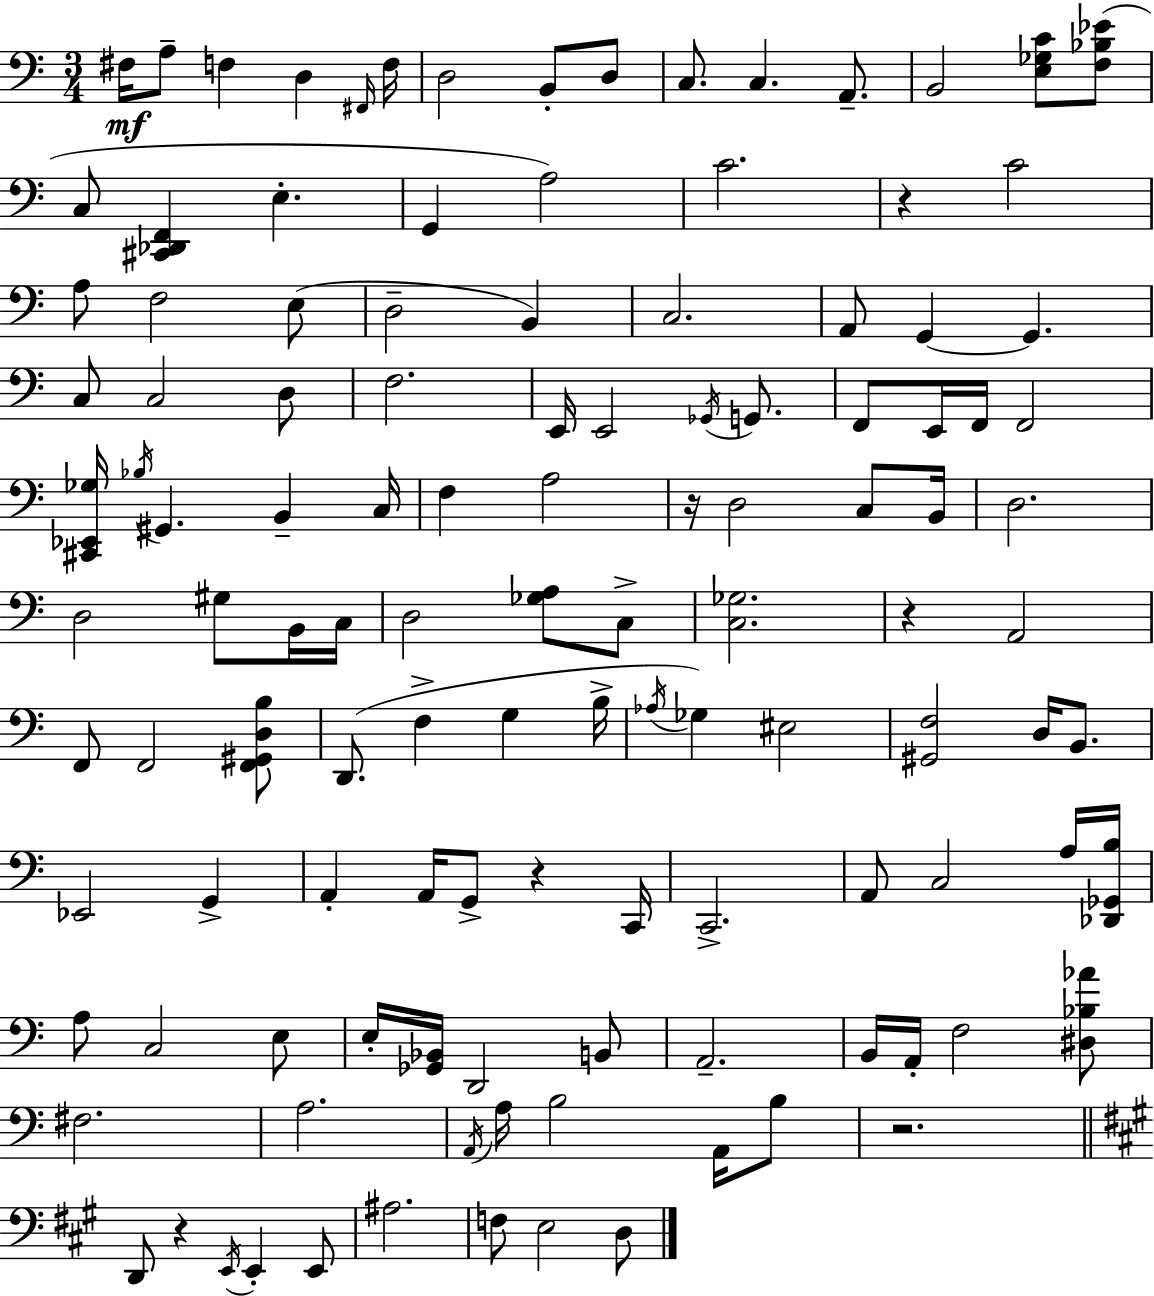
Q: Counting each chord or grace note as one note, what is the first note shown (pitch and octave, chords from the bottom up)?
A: F#3